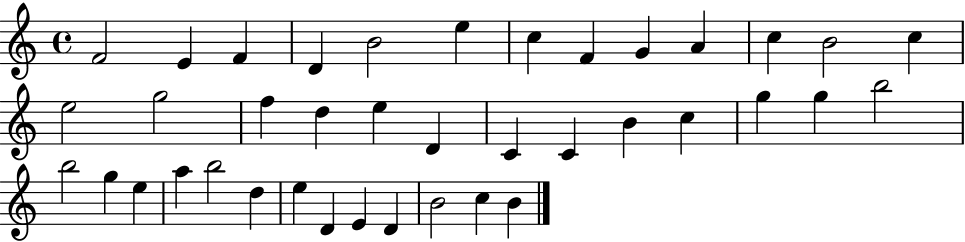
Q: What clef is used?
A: treble